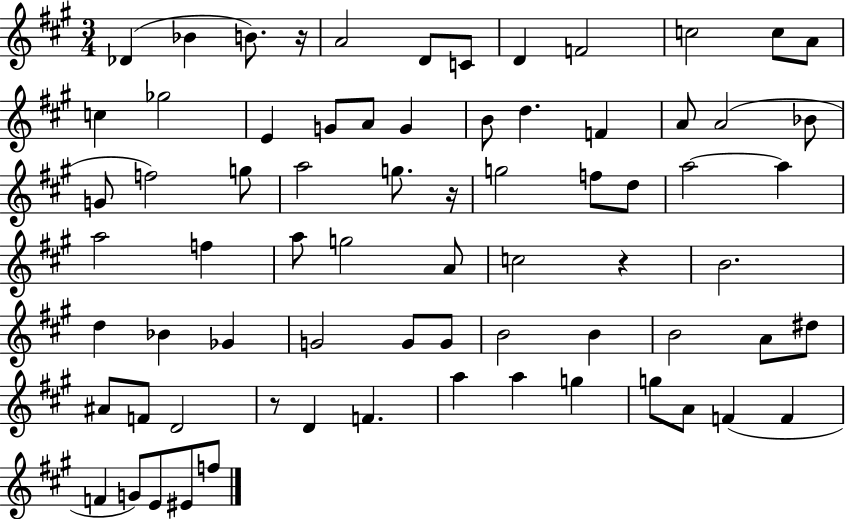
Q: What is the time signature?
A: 3/4